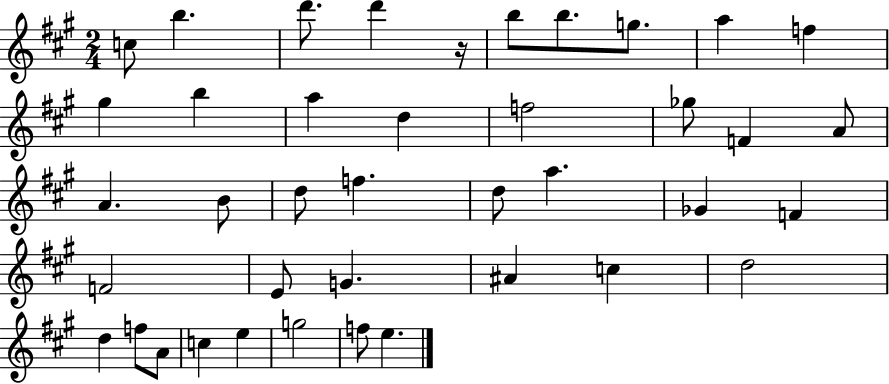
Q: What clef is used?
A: treble